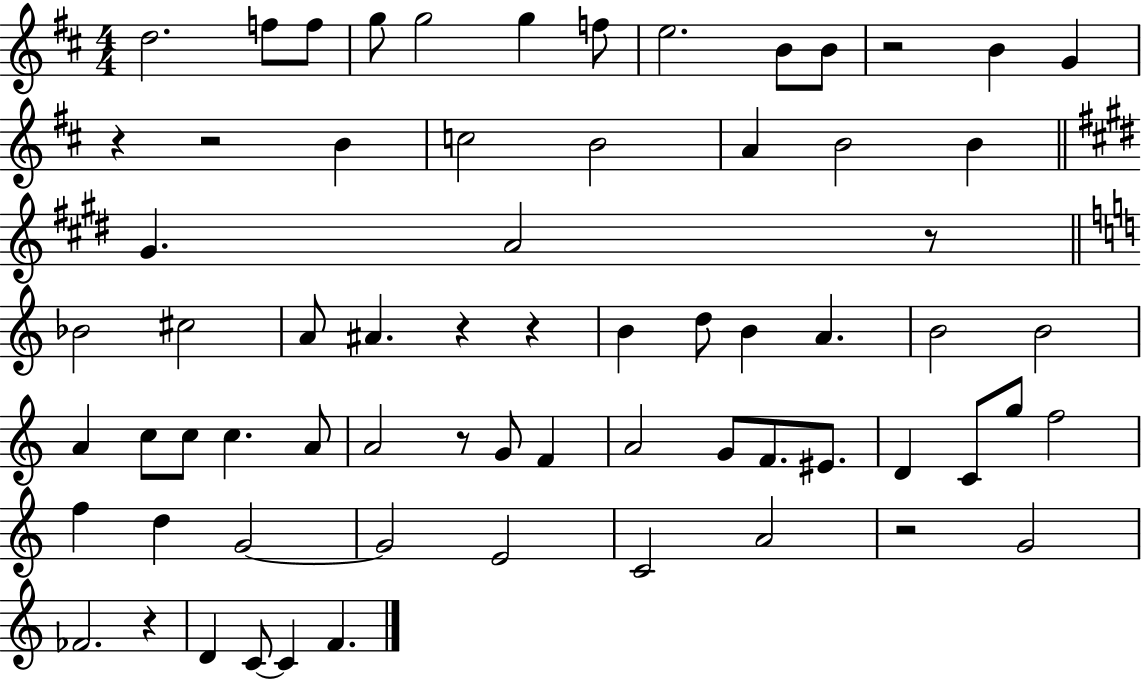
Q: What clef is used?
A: treble